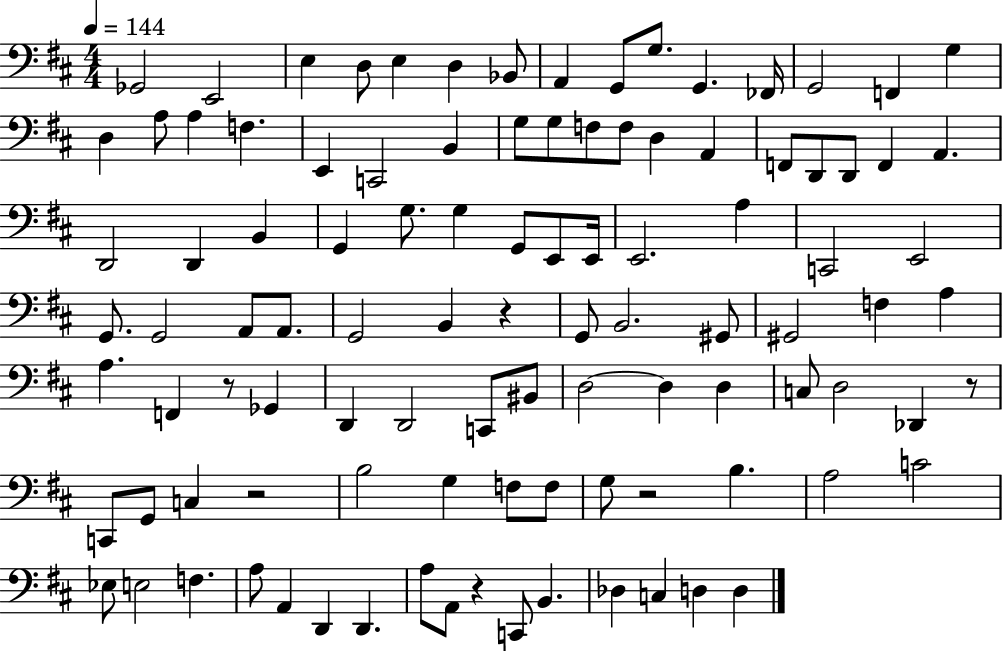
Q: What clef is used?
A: bass